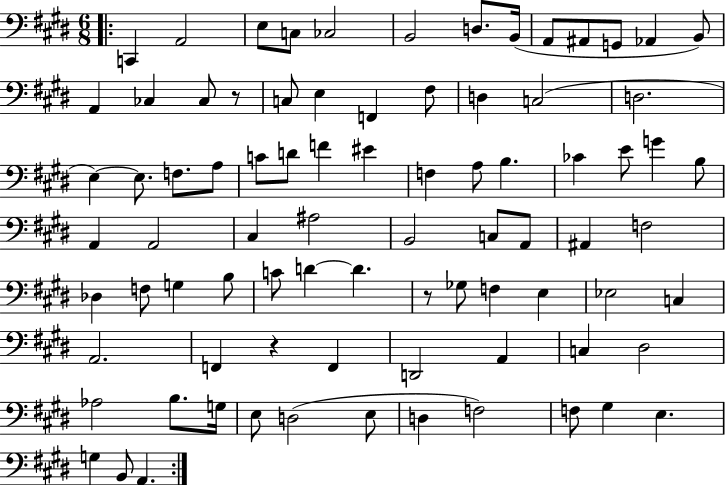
C2/q A2/h E3/e C3/e Cb3/h B2/h D3/e. B2/s A2/e A#2/e G2/e Ab2/q B2/e A2/q Cb3/q Cb3/e R/e C3/e E3/q F2/q F#3/e D3/q C3/h D3/h. E3/q E3/e. F3/e. A3/e C4/e D4/e F4/q E#4/q F3/q A3/e B3/q. Cb4/q E4/e G4/q B3/e A2/q A2/h C#3/q A#3/h B2/h C3/e A2/e A#2/q F3/h Db3/q F3/e G3/q B3/e C4/e D4/q D4/q. R/e Gb3/e F3/q E3/q Eb3/h C3/q A2/h. F2/q R/q F2/q D2/h A2/q C3/q D#3/h Ab3/h B3/e. G3/s E3/e D3/h E3/e D3/q F3/h F3/e G#3/q E3/q. G3/q B2/e A2/q.